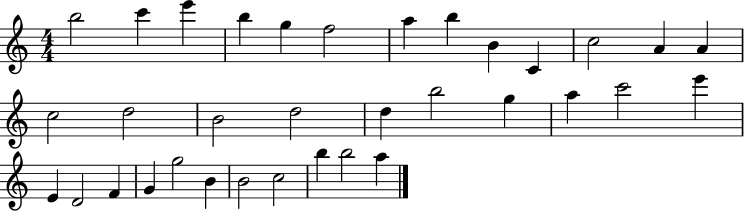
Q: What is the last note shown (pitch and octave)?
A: A5